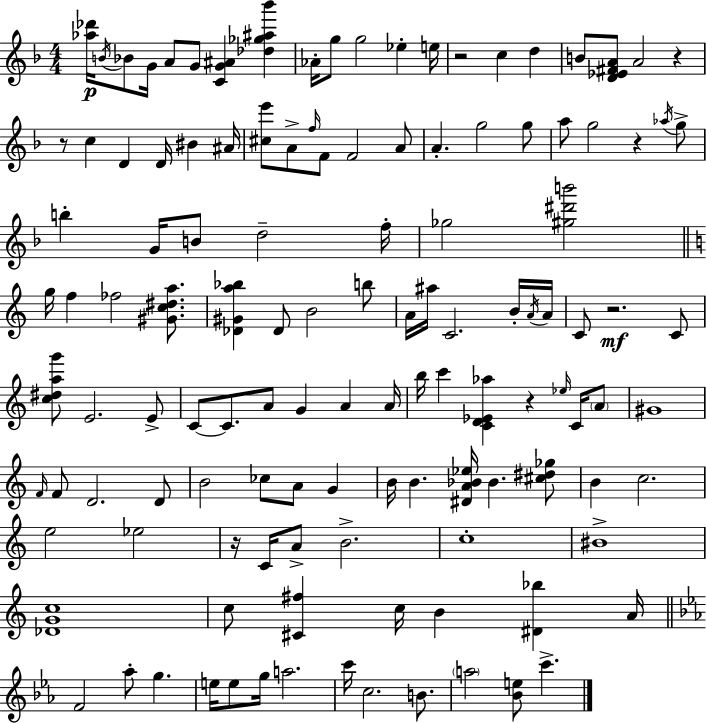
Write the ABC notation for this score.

X:1
T:
M:4/4
L:1/8
K:Dm
!p![_a_d']/2 {/=B/2} _B G/2 =A G [CG^A]2 [_d_g^a_b']2 | ._A/2 g g4 ._e2 =e/2 | z4 c2 d2 | =B [D_E^FA] A4 z2 |
z c2 D2 D/2 ^B2 ^A/2 | [^ce'] !accent!A {f/2} F F4 A | .A3 g4 g | a g4 z2 {/_a/2} !accent!g |
.=b2 G/2 =B !tenuto!d4 .f/2 | _g4 [^g^d'=b']4 ||
K:Am
g/2 f2 _f4 [^Gc^da]3/2 | [_D^Ga_b]2 _D =B4 =b | A/2 ^a/2 C6 .B/2 {/=A/2} =A/2 | C !mf!z6 C |
[c^dag'] E6 !accent!E | C- C3/2 A G2 A2 A/2 | b/2 c'2 [CD_E_a]2 z2 {_e/2} C/2 =A | ^G8 |
{F/2} F D6 D | B4 _c A G2 | B/2 B3 [^DA_B_e]/2 _B3 [^c^d_g] | B2 c6 |
e4 _e4 | z/2 C/2 !accent!A !accent!B6 | .c8 | !accent!^B8 |
[_DGc]8 | c [^C^f]2 =c/2 B2 [^D_b]2 A/2 ||
K:Cm
F4 .a g3 | =e/2 =e g/2 =a6 | c'/2 c6 =B3/2 | =a4 [B=e] !accent!c'3 |]